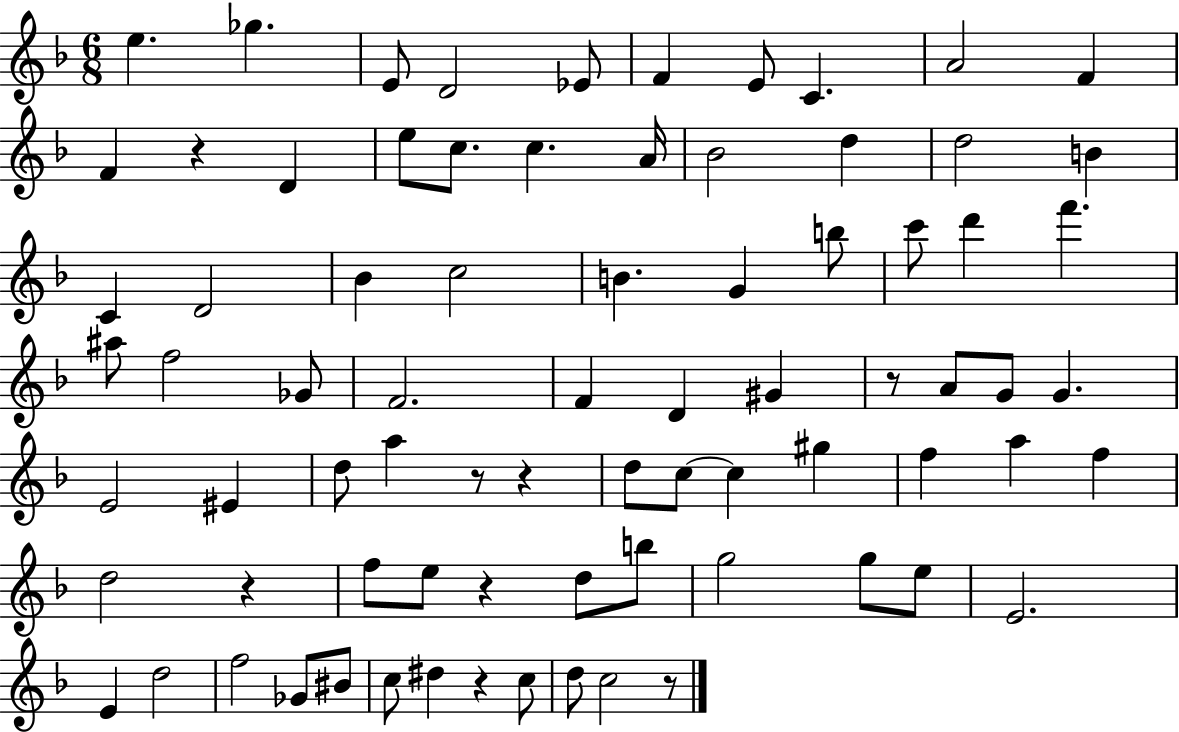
X:1
T:
M:6/8
L:1/8
K:F
e3 _g3 | E D4 _E | F2 E C3 | A4 F2 |
F2 z2 D2 | e c3/2 c3 A/2 | B4 d2 | d4 =B2 |
C2 D4 | B2 c4 | =B3 G2 =b | c' d'2 f'3 |
^a f4 _G | F6 | F2 D2 ^G2 | z A G G3 |
E4 ^E2 | d a2 z z2 | d c- c2 ^g2 | f2 a2 f2 |
d4 z2 | f e z2 d =b | g4 g e | E6 |
E2 d4 | f4 _G ^B | c ^d2 z2 c | d c4 z |]